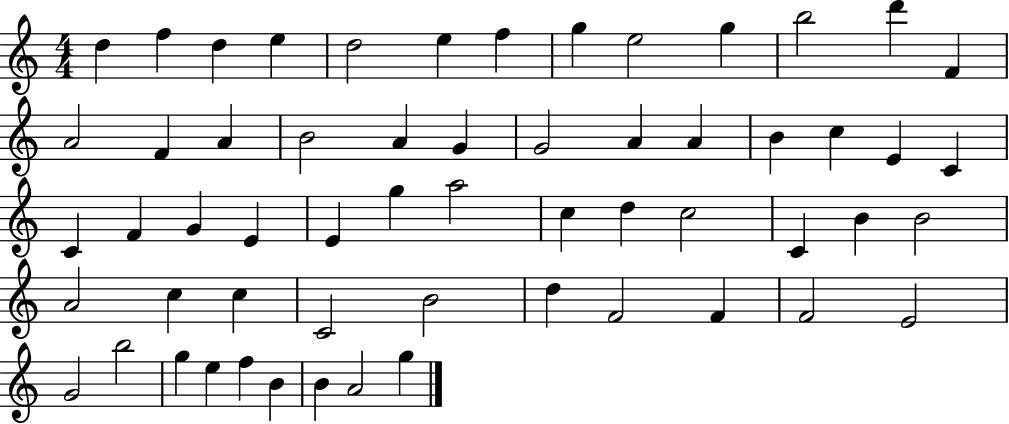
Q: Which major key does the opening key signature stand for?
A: C major